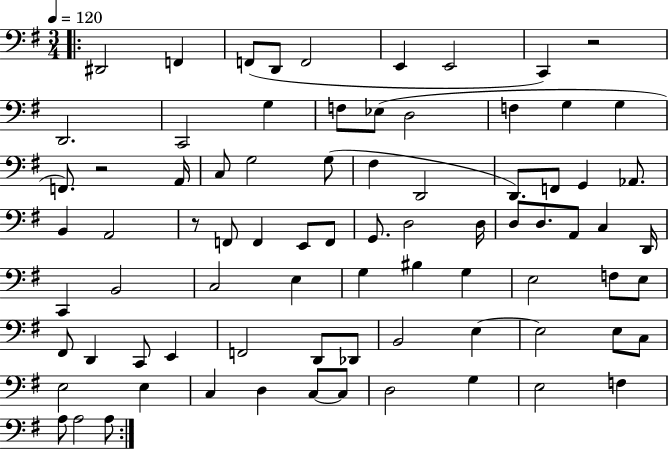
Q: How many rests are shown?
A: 3